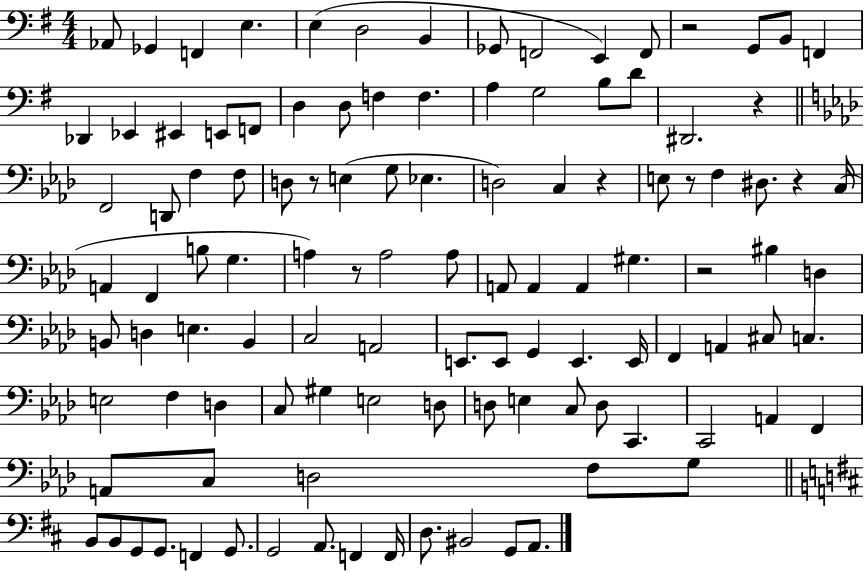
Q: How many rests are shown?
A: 8